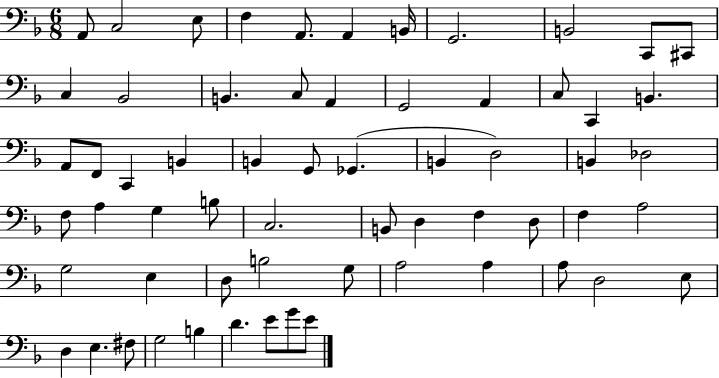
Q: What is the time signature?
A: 6/8